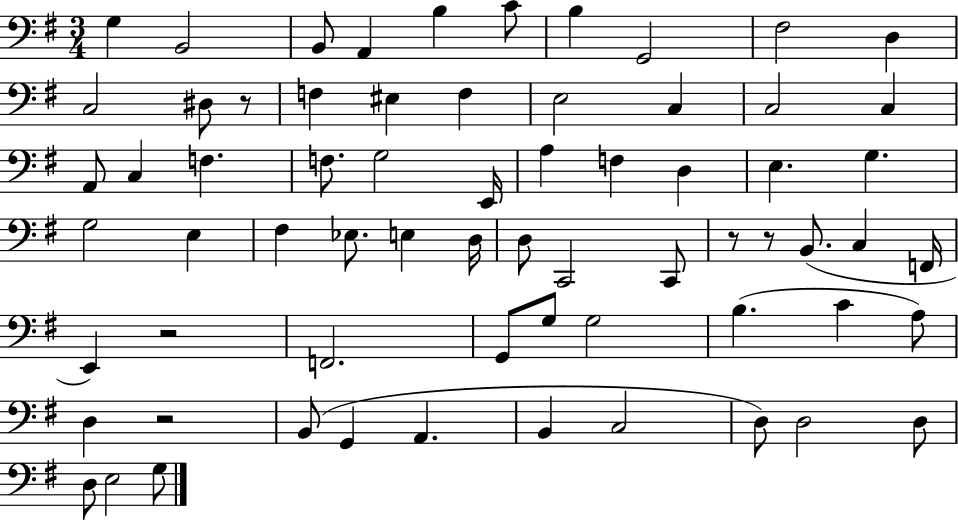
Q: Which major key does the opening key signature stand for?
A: G major